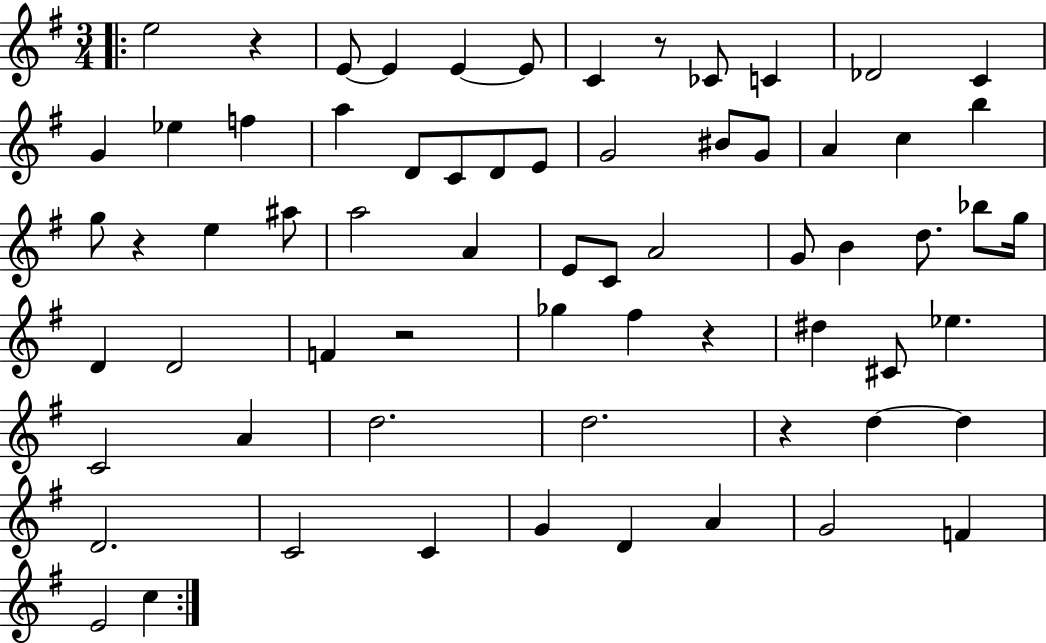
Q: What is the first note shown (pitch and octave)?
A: E5